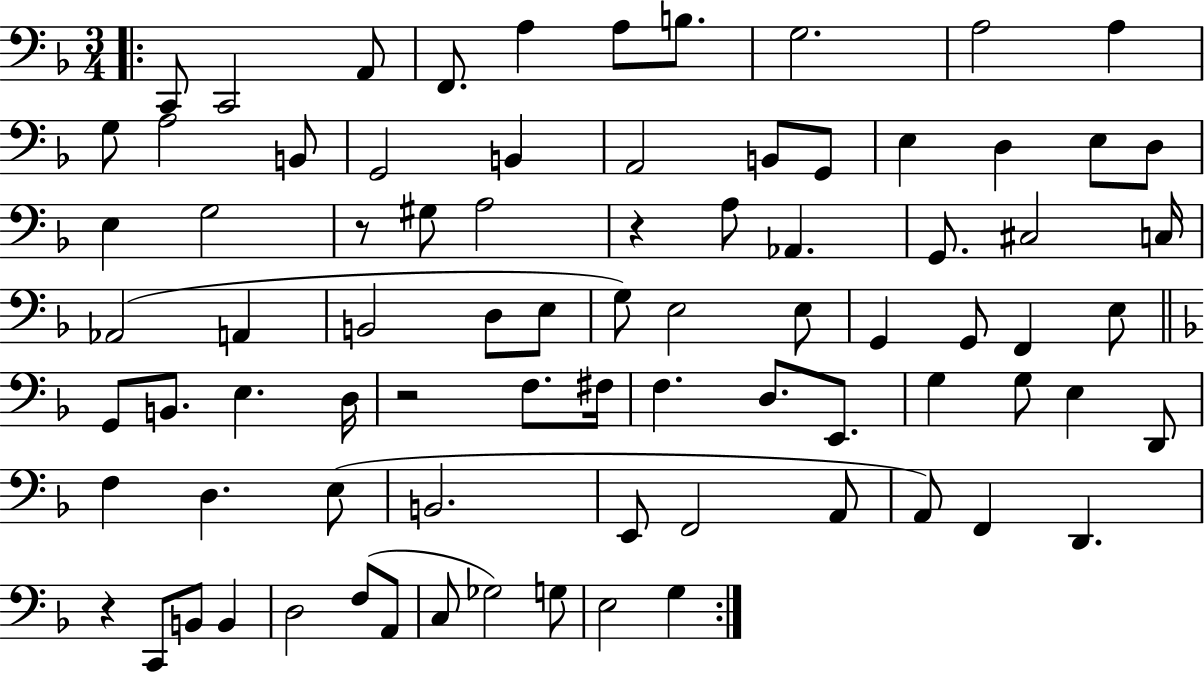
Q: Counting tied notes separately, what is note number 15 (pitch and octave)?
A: B2